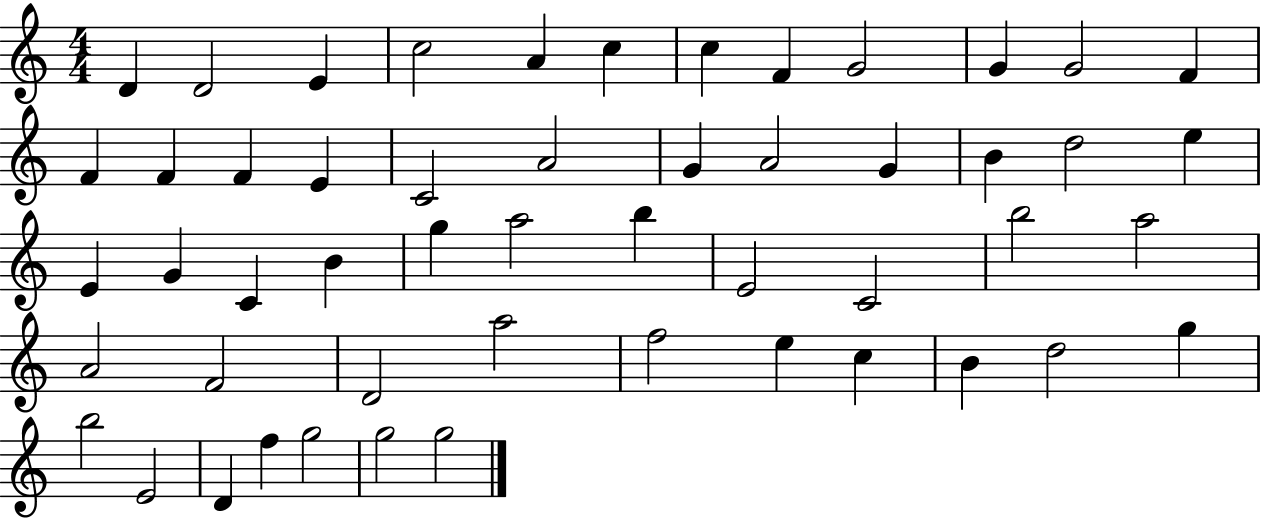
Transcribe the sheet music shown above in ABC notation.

X:1
T:
M:4/4
L:1/8
K:C
D2 D4 E2 | c4 A2 c2 | c2 F2 G4 | G2 G4 F2 |
F2 F2 F2 E2 | C4 A4 | G2 A4 G2 | B2 d4 e2 |
E2 G2 C2 B2 | g2 a4 b2 | E4 C4 | b4 a4 |
A4 F4 | D4 a4 | f4 e2 c2 | B2 d4 g2 |
b4 E4 | D2 f2 g4 | g4 g4 |]